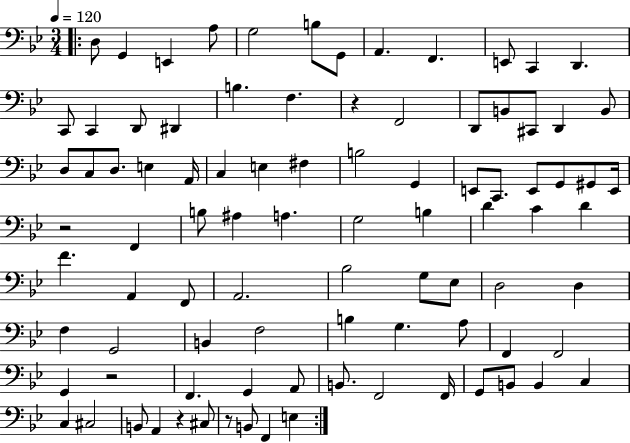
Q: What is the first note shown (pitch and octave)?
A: D3